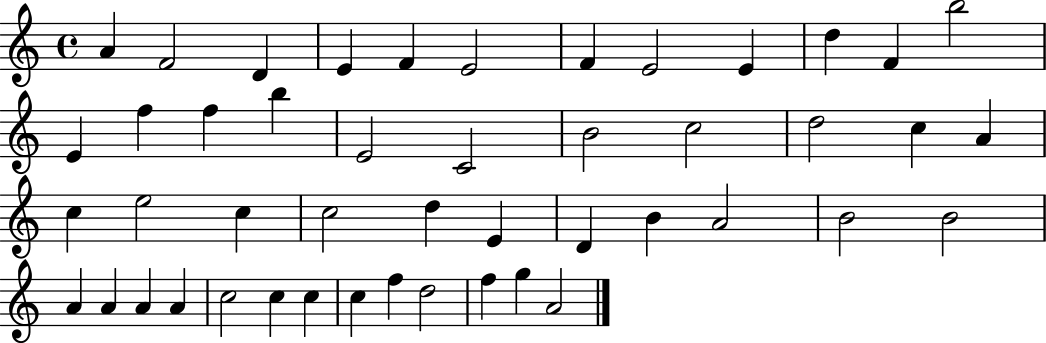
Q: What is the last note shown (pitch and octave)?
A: A4